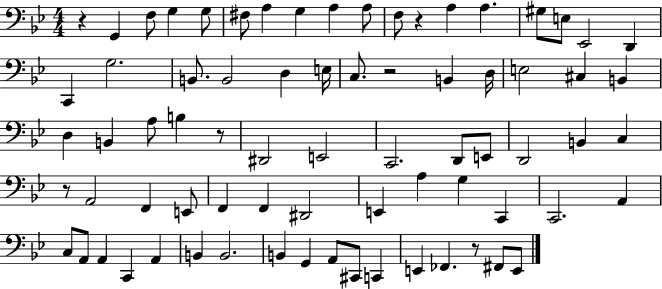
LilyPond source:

{
  \clef bass
  \numericTimeSignature
  \time 4/4
  \key bes \major
  r4 g,4 f8 g4 g8 | fis8 a4 g4 a4 a8 | f8 r4 a4 a4. | gis8 e8 ees,2 d,4 | \break c,4 g2. | b,8. b,2 d4 e16 | c8. r2 b,4 d16 | e2 cis4 b,4 | \break d4 b,4 a8 b4 r8 | dis,2 e,2 | c,2. d,8 e,8 | d,2 b,4 c4 | \break r8 a,2 f,4 e,8 | f,4 f,4 dis,2 | e,4 a4 g4 c,4 | c,2. a,4 | \break c8 a,8 a,4 c,4 a,4 | b,4 b,2. | b,4 g,4 a,8 cis,8 c,4 | e,4 fes,4. r8 fis,8 e,8 | \break \bar "|."
}